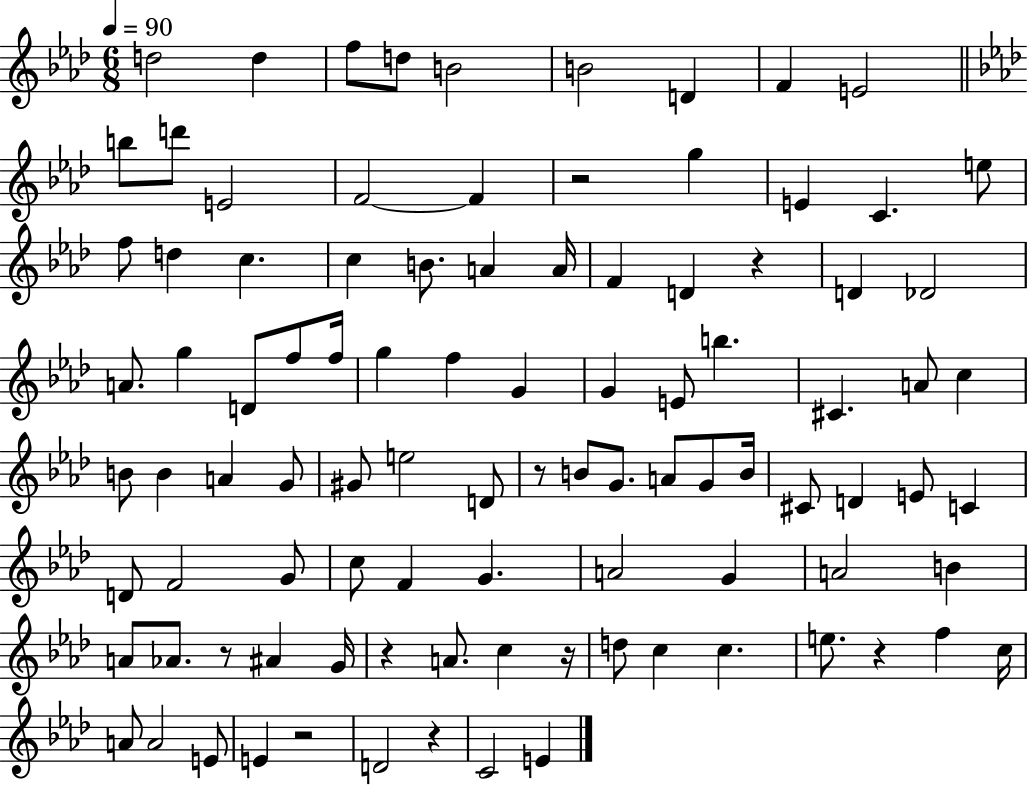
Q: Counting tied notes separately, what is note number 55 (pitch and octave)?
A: B4